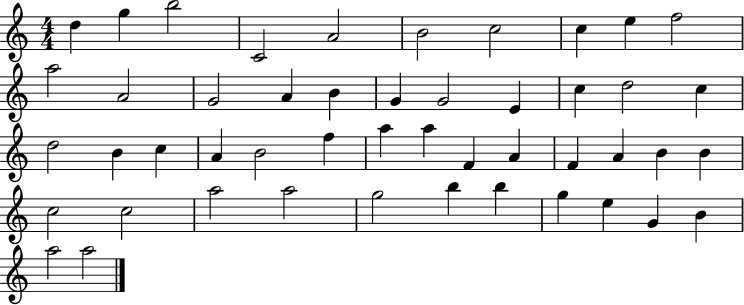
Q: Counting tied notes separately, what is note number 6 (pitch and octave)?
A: B4